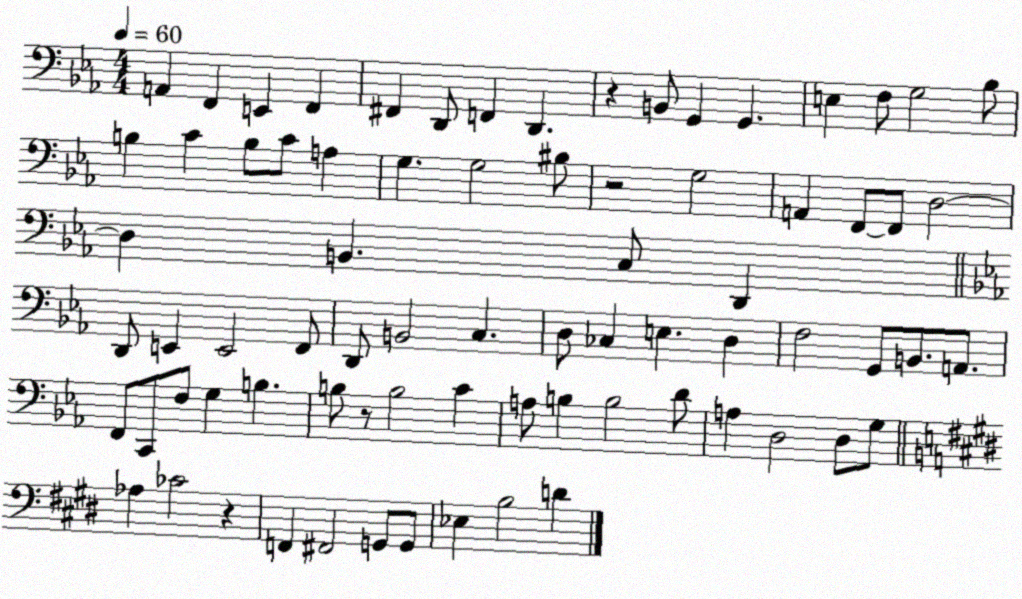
X:1
T:
M:4/4
L:1/8
Q:1/4=60
K:Eb clef=bass
=A,,2 F,,2 =E,,2 F,,2 | ^F,,2 D,, =F,,2 D,,3 | z2 =B,, G,,2 G,,3 | =E,2 F, G,4 B, |
=B,2 C2 =B, C =A,2 | G,3 G,4 ^B, | z4 G,4 | =A,,2 F,,- F,, D,4- |
D,2 =B,,3 C, D,,2 ||
K:Eb clef=bass
D,, =E,,2 =E,,4 F,, | D,, =B,,4 C,3 | D, _C,2 =E,3 D,2 | F,4 G,, =B,,3/2 =A,,3/2 |
F,, C,, F, G,2 =B,3 | =B, z =B,4 C2 | =A, =B,2 =B,4 D | =A,2 D,4 D, G, ||
K:E clef=bass
_A,2 _C4 z2 | =F,,2 ^F,,4 =G,, =G,, | _E,2 B,4 =D2 |]